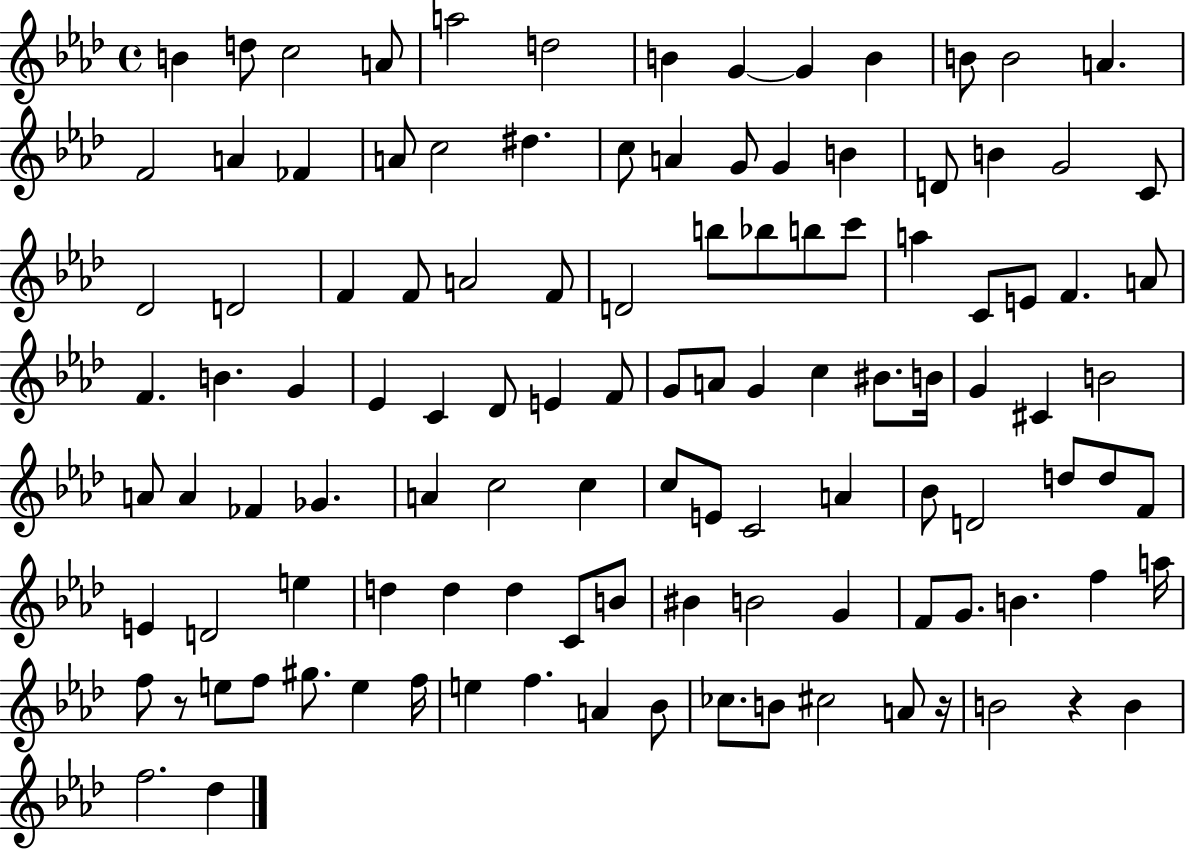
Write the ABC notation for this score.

X:1
T:
M:C
L:1/8
K:Ab
=B2 =d c4 =A | =a4 =d4 | =B2 G2- G2 =B2 | =B =B4 =A3 |
F4 =A2 _F2 | =A c4 ^d3 | c =A2 G G2 =B2 | =D =B2 G4 C |
D4 =D4 | F2 F =A4 F | =D4 =b _b =b c' | =a2 C =E F3 =A |
F3 =B3 G2 | E2 C2 D =E2 F | G =A G2 c2 ^B3/2 =B/2 | G2 ^C2 =B4 |
=A =A2 _F2 _G3 | =A2 c4 c2 | c =E C4 =A2 | B =D4 =d =d F |
=E2 =D4 =e2 | =d2 =d2 =d2 C =B | ^B2 =B4 G2 | F G3/2 =B3 f2 =a/2 |
f z =e f ^g3/2 =e2 f/2 | =e2 f3 =A2 B | _c3/2 =B ^c4 =A z/2 | =B4 z2 =B2 |
f6 d2 |]